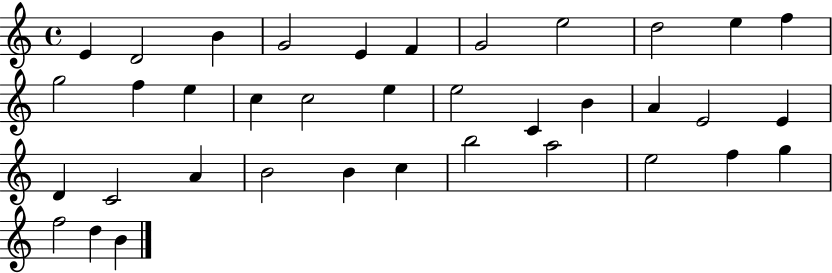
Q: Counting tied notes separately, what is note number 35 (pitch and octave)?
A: F5